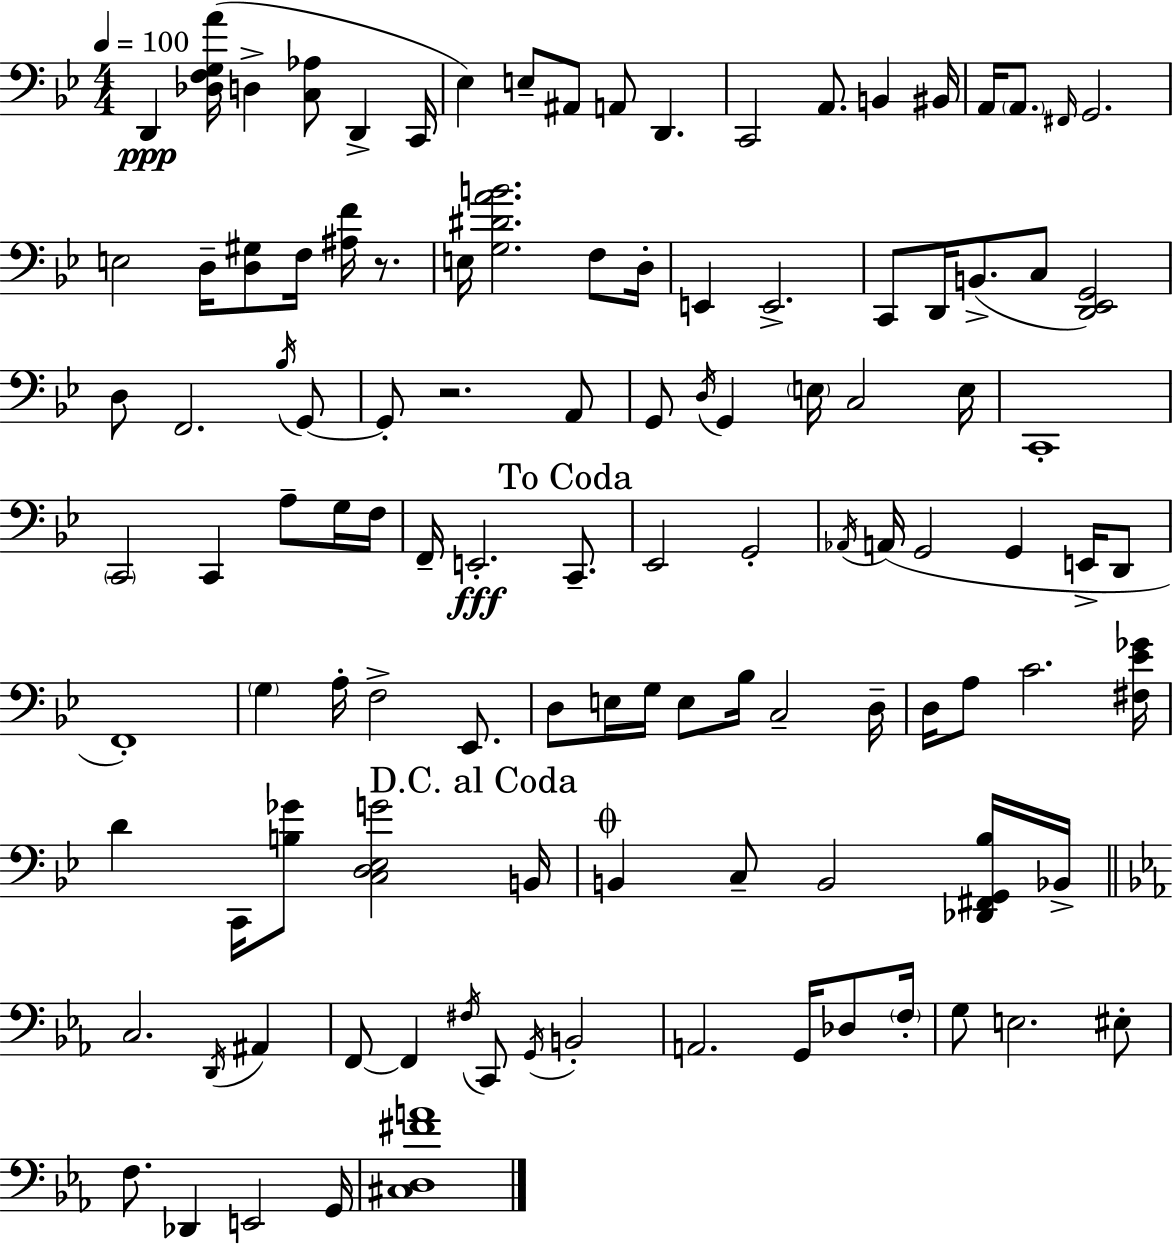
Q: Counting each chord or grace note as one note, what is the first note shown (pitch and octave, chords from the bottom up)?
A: D2